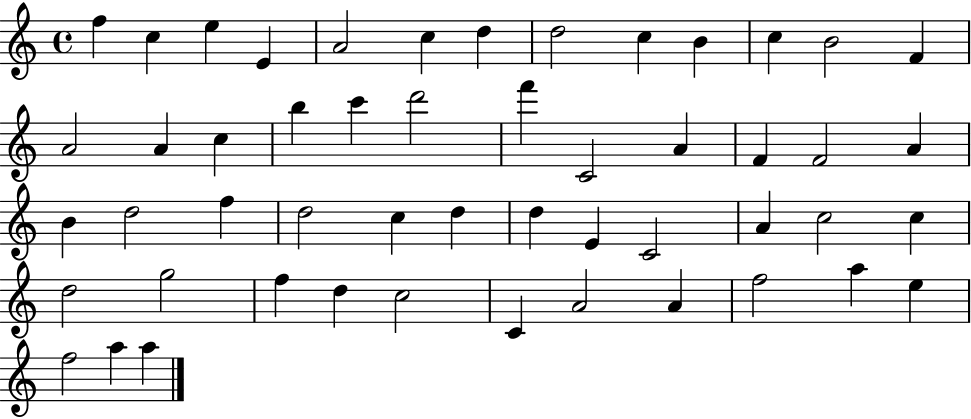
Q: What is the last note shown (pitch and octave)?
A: A5